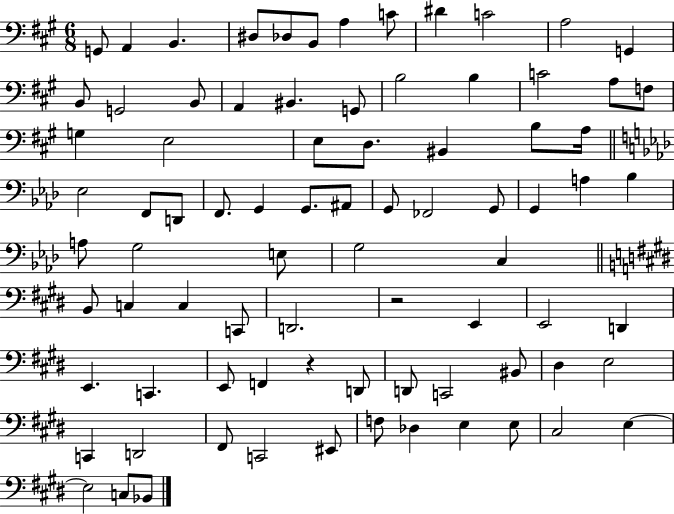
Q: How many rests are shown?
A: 2